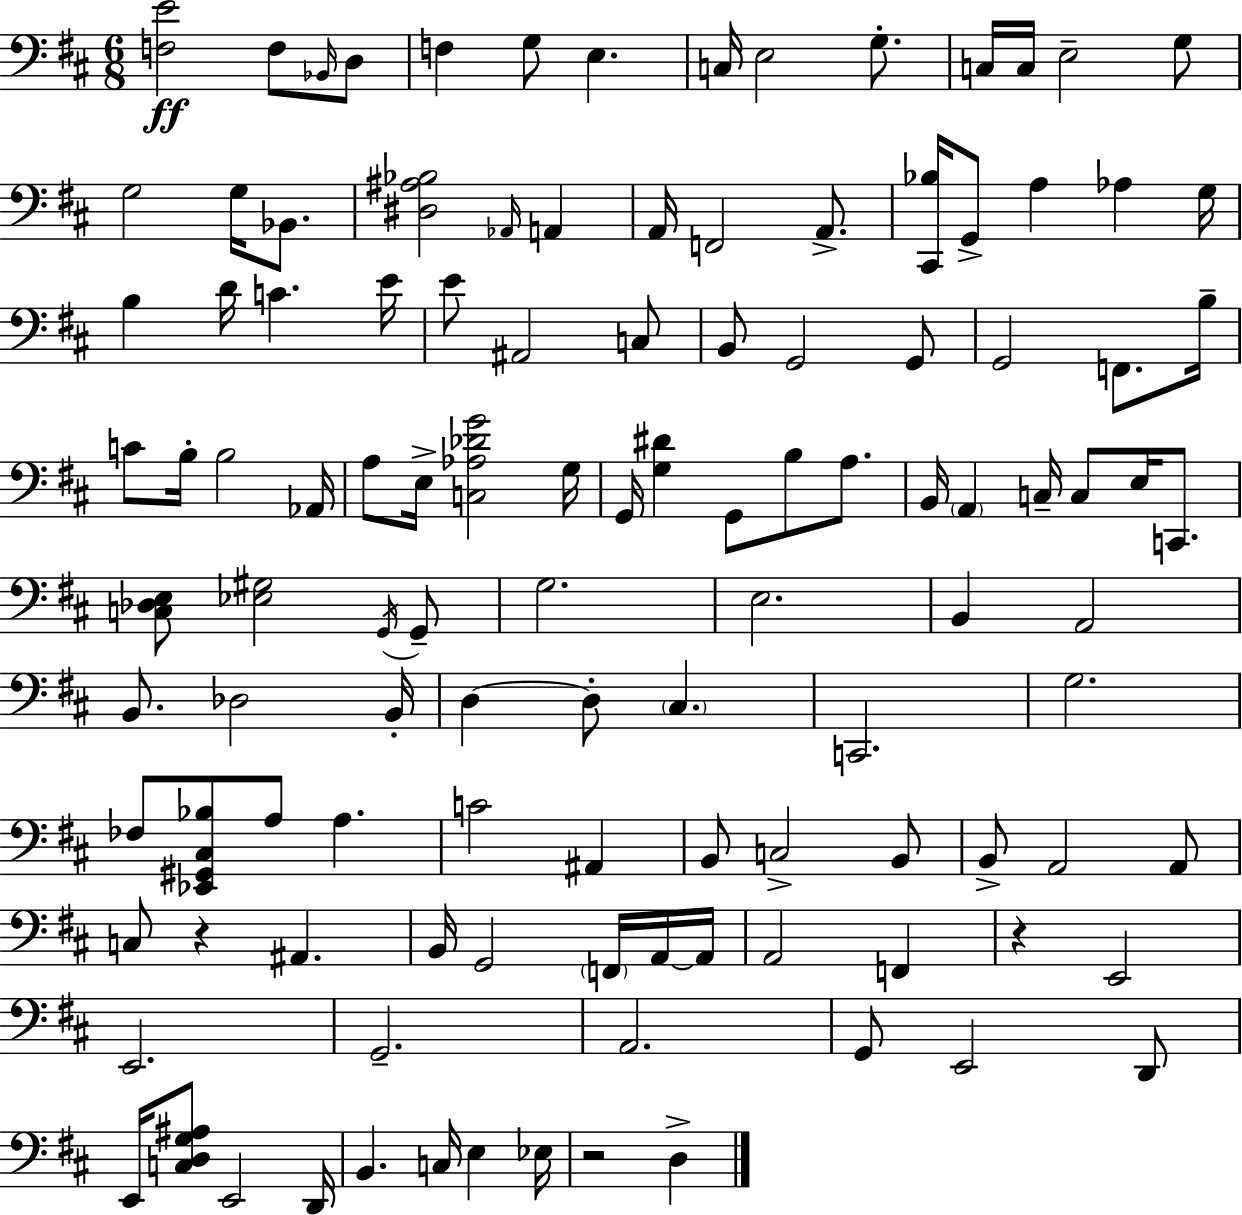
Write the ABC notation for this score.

X:1
T:
M:6/8
L:1/8
K:D clef=bass
!ff![=F,E]4 =F, {_B,,/2} D, | =F,2 G, E,3 | =C,/2 E,4 .G,3/2 | =C,/2 =C,/2 !tenuto!E,4 G, |
G,4 G,/2 _B,,3/2 | [^D,^A,_B,]4 {_A,,/2} =A,,2 | A,,/2 =F,,4 !accent!A,,3/2 | [C,,_B,]/2 !accent!G,, A,2 _A,2 G,/2 |
B,2 D/2 =C3 E/2 | E ^A,,4 =C, | B,, G,,4 G,, | G,,4 =F,,3/2 !tenuto!B,/2 |
=C .B,/2 B,4 _A,,/2 | A, !accent!E,/2 [=C,_A,_DG]4 G,/2 | G,,/2 [G,^D]2 G,, B, A,3/2 | B,,/2 A,,2 !tenuto!=C,/2 =C, E,/2 =C,,3/2 |
[=C,_D,E,] [_E,^G,]4 {/=G,,/2} !tenuto!=G,, | G,6 | E,6 | B,,2 A,,4 |
B,,3/2 _D,4 .B,,/2 | D,2- .D, C,3 | =C,,6 | G,6 |
_F, [_E,,^G,,C,_B,] A, A,3 | =C4 ^A,,2 | B,, !accent!=C,4 B,, | !accent!B,, A,,4 A,, |
=C, z2 ^A,,3 | B,,/2 G,,4 =F,,/2 A,,/2- A,,/2 | A,,4 =F,,2 | z2 E,,4 |
E,,6 | !tenuto!G,,6 | A,,6 | G,, E,,4 D,, |
E,,/2 [=C,D,G,^A,] E,,4 D,,/2 | B,,3 =C,/2 E,2 _E,/2 | z4 !accent!D,2 |]